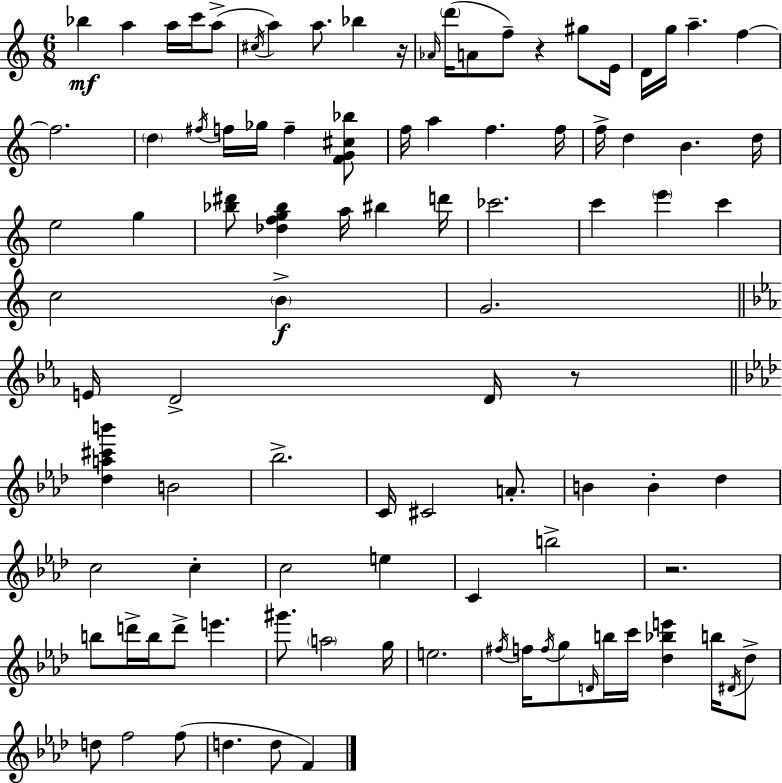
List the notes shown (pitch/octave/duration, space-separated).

Bb5/q A5/q A5/s C6/s A5/e {C#5/s} A5/q A5/e. Bb5/q R/s {Ab4/s} D6/s A4/e F5/e R/q G#5/e E4/s D4/s G5/s A5/q. F5/q F5/h. D5/q {F#5/s} F5/s Gb5/s F5/q [F4,G4,C#5,Bb5]/e F5/s A5/q F5/q. F5/s F5/s D5/q B4/q. D5/s E5/h G5/q [Bb5,D#6]/e [Db5,F5,G5,Bb5]/q A5/s B#5/q D6/s Cb6/h. C6/q E6/q C6/q C5/h B4/q G4/h. E4/s D4/h D4/s R/e [Db5,A5,C#6,B6]/q B4/h Bb5/h. C4/s C#4/h A4/e. B4/q B4/q Db5/q C5/h C5/q C5/h E5/q C4/q B5/h R/h. B5/e D6/s B5/s D6/e E6/q. G#6/e. A5/h G5/s E5/h. {F#5/s} F5/s {F5/s} G5/e {D4/s} B5/s C6/s [Db5,Bb5,E6]/q B5/s {D#4/s} Db5/e D5/e F5/h F5/e D5/q. D5/e F4/q